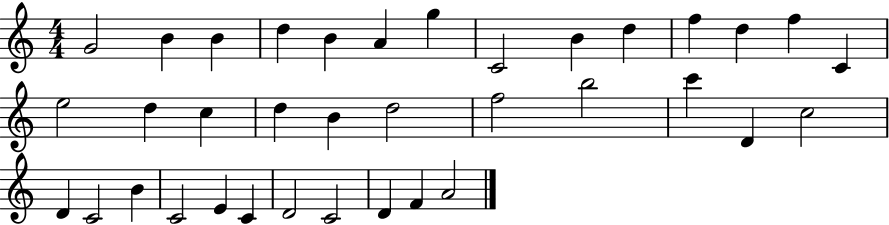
G4/h B4/q B4/q D5/q B4/q A4/q G5/q C4/h B4/q D5/q F5/q D5/q F5/q C4/q E5/h D5/q C5/q D5/q B4/q D5/h F5/h B5/h C6/q D4/q C5/h D4/q C4/h B4/q C4/h E4/q C4/q D4/h C4/h D4/q F4/q A4/h